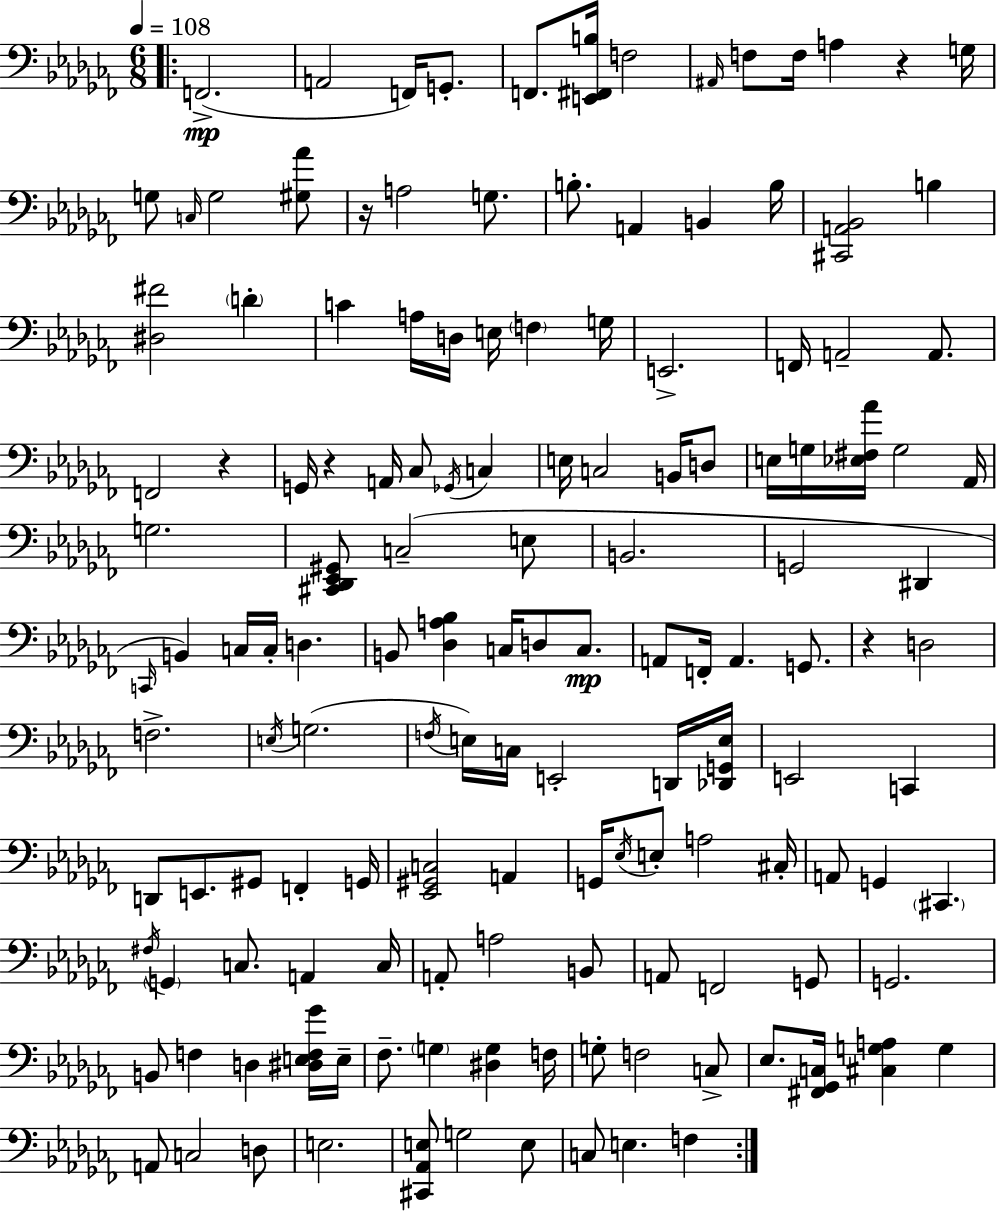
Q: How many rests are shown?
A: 5